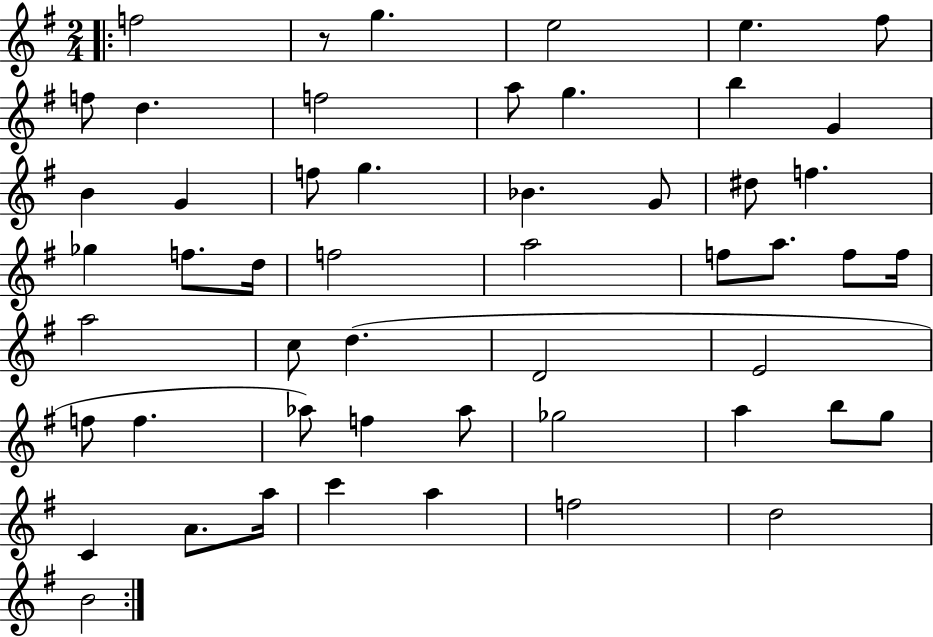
F5/h R/e G5/q. E5/h E5/q. F#5/e F5/e D5/q. F5/h A5/e G5/q. B5/q G4/q B4/q G4/q F5/e G5/q. Bb4/q. G4/e D#5/e F5/q. Gb5/q F5/e. D5/s F5/h A5/h F5/e A5/e. F5/e F5/s A5/h C5/e D5/q. D4/h E4/h F5/e F5/q. Ab5/e F5/q Ab5/e Gb5/h A5/q B5/e G5/e C4/q A4/e. A5/s C6/q A5/q F5/h D5/h B4/h